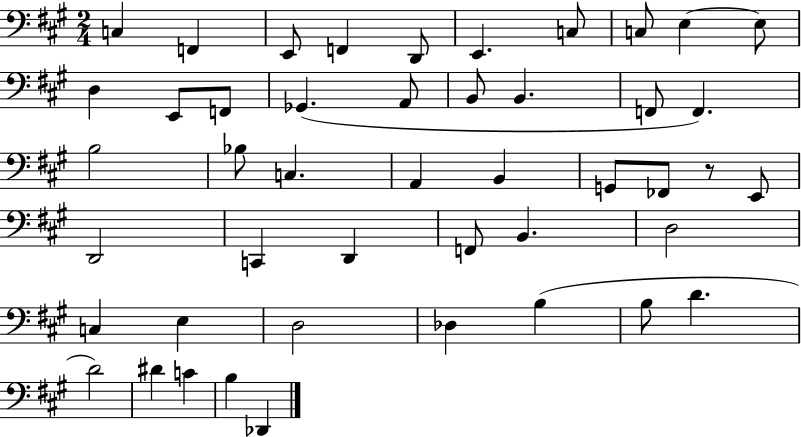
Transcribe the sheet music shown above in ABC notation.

X:1
T:
M:2/4
L:1/8
K:A clef=bass
=C,2 =F,,2 | E,, =F,,2 D,, | E,,3 =C, | =C, E,2- E, |
D,2 E,, =F,, | (_G,,3 A,, | B,, B,,3 | =F,, =F,,3) |
B,4 | _B, =C,3 | A,,2 B,,2 | =G,, _F,, z E,, |
D,,4 | =C,,2 D,,2 | =F,, B,,3 | D,4 |
=C,2 E,2 | D,4 | _D,2 (B,2 | B, D3 |
D4) | ^D2 =C2 | B,2 _D,,2 |]